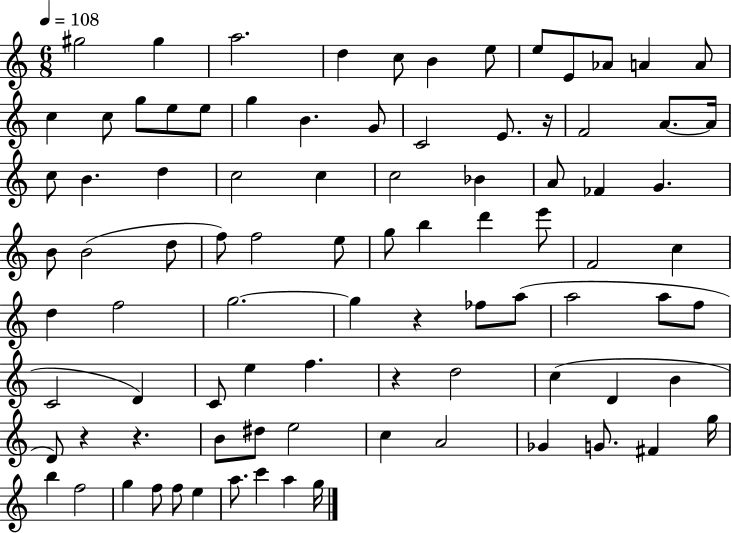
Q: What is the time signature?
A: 6/8